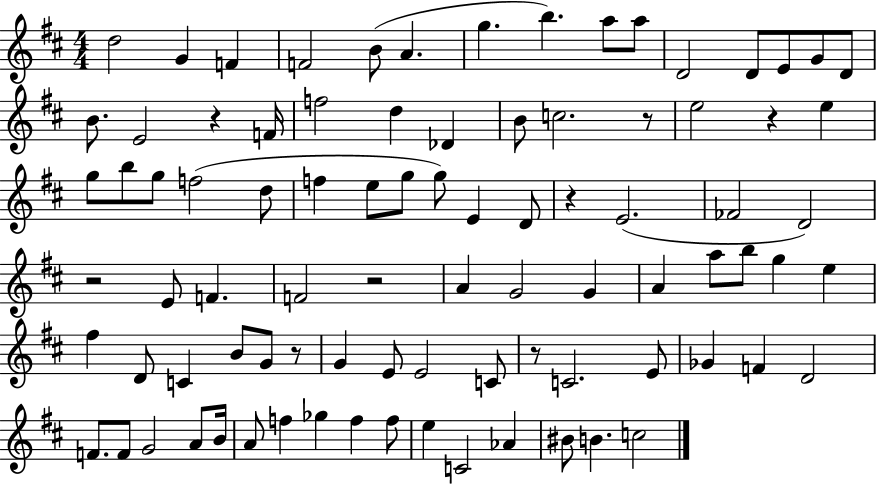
D5/h G4/q F4/q F4/h B4/e A4/q. G5/q. B5/q. A5/e A5/e D4/h D4/e E4/e G4/e D4/e B4/e. E4/h R/q F4/s F5/h D5/q Db4/q B4/e C5/h. R/e E5/h R/q E5/q G5/e B5/e G5/e F5/h D5/e F5/q E5/e G5/e G5/e E4/q D4/e R/q E4/h. Fb4/h D4/h R/h E4/e F4/q. F4/h R/h A4/q G4/h G4/q A4/q A5/e B5/e G5/q E5/q F#5/q D4/e C4/q B4/e G4/e R/e G4/q E4/e E4/h C4/e R/e C4/h. E4/e Gb4/q F4/q D4/h F4/e. F4/e G4/h A4/e B4/s A4/e F5/q Gb5/q F5/q F5/e E5/q C4/h Ab4/q B#4/e B4/q. C5/h